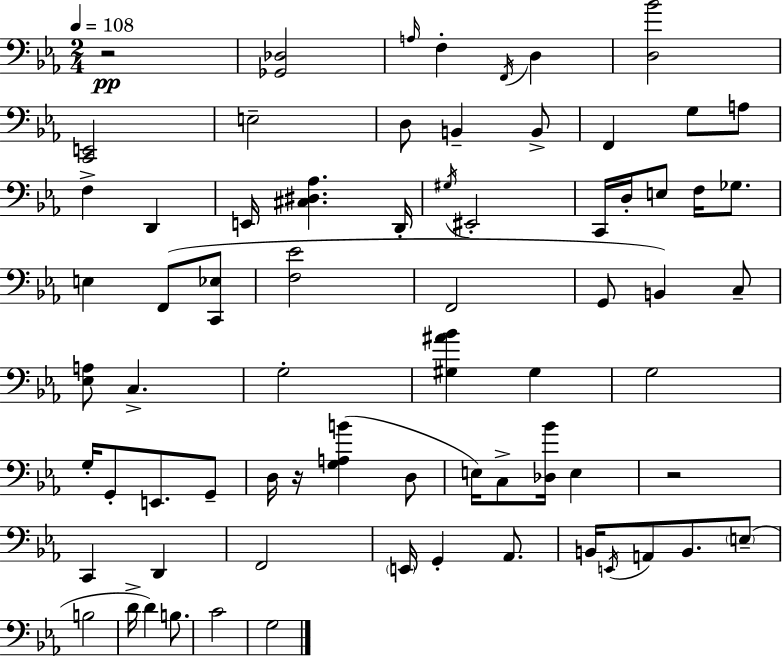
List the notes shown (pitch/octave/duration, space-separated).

R/h [Gb2,Db3]/h {A3/s} F3/q {F2/s} D3/q [D3,Bb4]/h [C2,E2]/h E3/h D3/e B2/q B2/e F2/q G3/e A3/e F3/q D2/q E2/s [C#3,D#3,Ab3]/q. D2/s {G#3/s} E#2/h C2/s D3/s E3/e F3/s Gb3/e. E3/q F2/e [C2,Eb3]/e [F3,Eb4]/h F2/h G2/e B2/q C3/e [Eb3,A3]/e C3/q. G3/h [G#3,A#4,Bb4]/q G#3/q G3/h G3/s G2/e E2/e. G2/e D3/s R/s [G3,A3,B4]/q D3/e E3/s C3/e [Db3,Bb4]/s E3/q R/h C2/q D2/q F2/h E2/s G2/q Ab2/e. B2/s {E2/s} A2/e B2/e. E3/e B3/h D4/s D4/q B3/e. C4/h G3/h